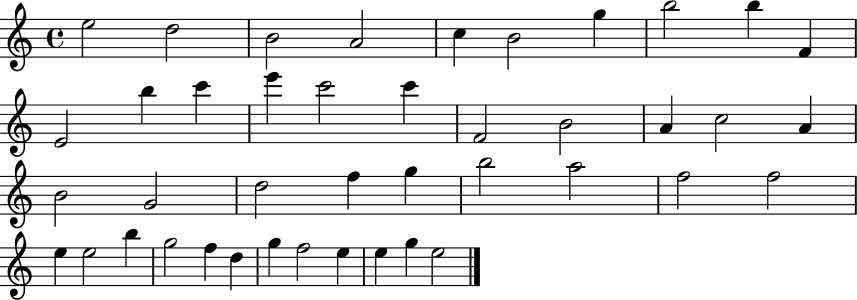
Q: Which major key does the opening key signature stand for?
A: C major